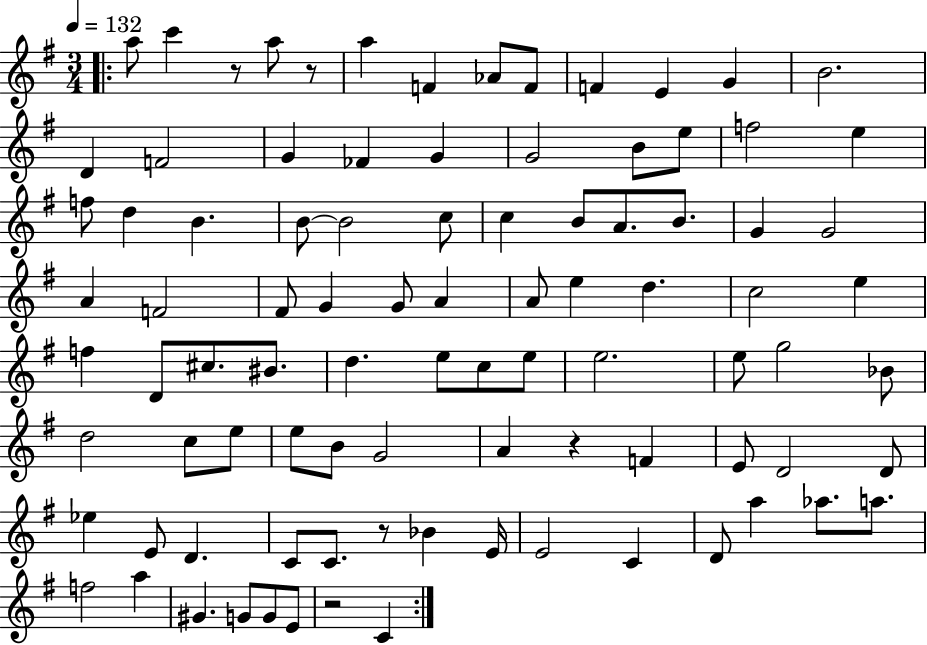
{
  \clef treble
  \numericTimeSignature
  \time 3/4
  \key g \major
  \tempo 4 = 132
  \repeat volta 2 { \bar ".|:" a''8 c'''4 r8 a''8 r8 | a''4 f'4 aes'8 f'8 | f'4 e'4 g'4 | b'2. | \break d'4 f'2 | g'4 fes'4 g'4 | g'2 b'8 e''8 | f''2 e''4 | \break f''8 d''4 b'4. | b'8~ b'2 c''8 | c''4 b'8 a'8. b'8. | g'4 g'2 | \break a'4 f'2 | fis'8 g'4 g'8 a'4 | a'8 e''4 d''4. | c''2 e''4 | \break f''4 d'8 cis''8. bis'8. | d''4. e''8 c''8 e''8 | e''2. | e''8 g''2 bes'8 | \break d''2 c''8 e''8 | e''8 b'8 g'2 | a'4 r4 f'4 | e'8 d'2 d'8 | \break ees''4 e'8 d'4. | c'8 c'8. r8 bes'4 e'16 | e'2 c'4 | d'8 a''4 aes''8. a''8. | \break f''2 a''4 | gis'4. g'8 g'8 e'8 | r2 c'4 | }
}